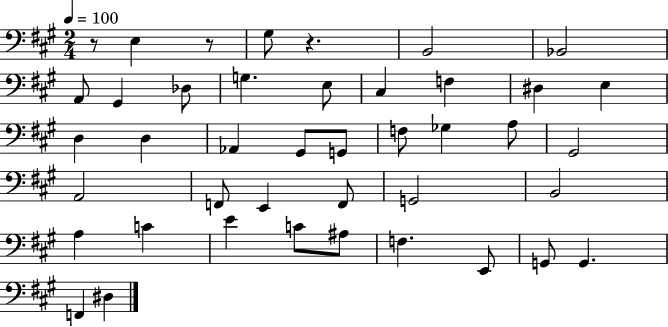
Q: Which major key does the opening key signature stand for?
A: A major